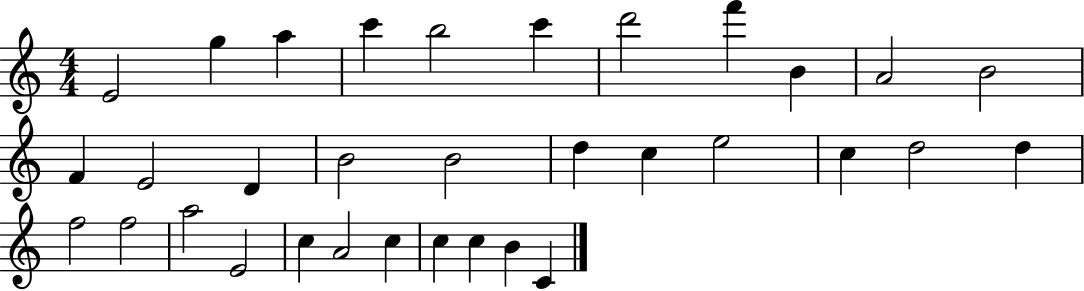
{
  \clef treble
  \numericTimeSignature
  \time 4/4
  \key c \major
  e'2 g''4 a''4 | c'''4 b''2 c'''4 | d'''2 f'''4 b'4 | a'2 b'2 | \break f'4 e'2 d'4 | b'2 b'2 | d''4 c''4 e''2 | c''4 d''2 d''4 | \break f''2 f''2 | a''2 e'2 | c''4 a'2 c''4 | c''4 c''4 b'4 c'4 | \break \bar "|."
}